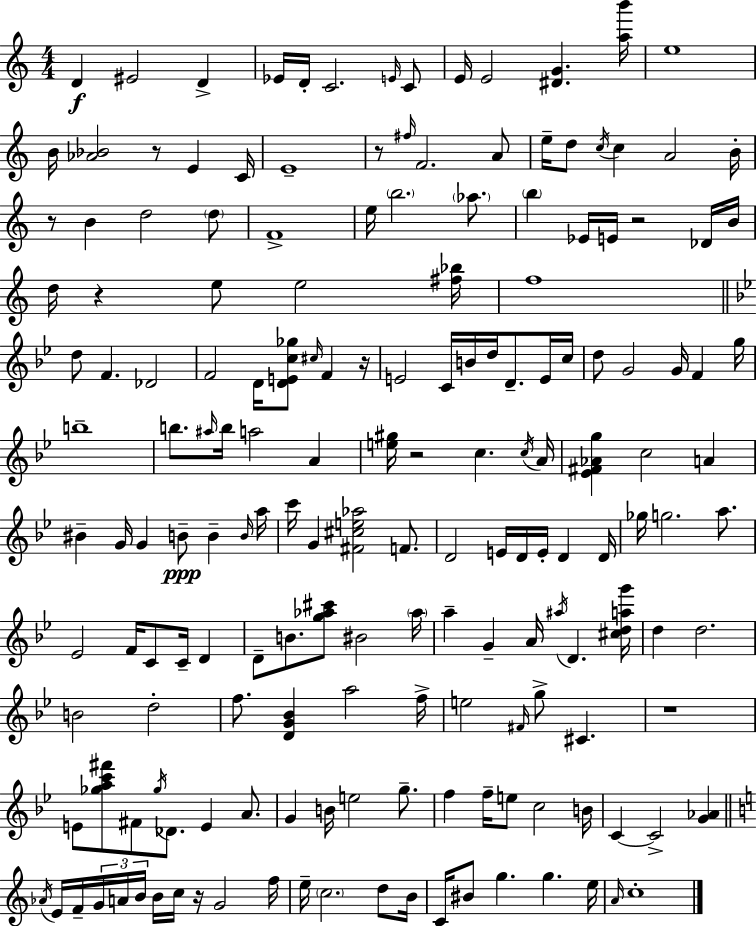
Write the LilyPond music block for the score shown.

{
  \clef treble
  \numericTimeSignature
  \time 4/4
  \key a \minor
  d'4\f eis'2 d'4-> | ees'16 d'16-. c'2. \grace { e'16 } c'8 | e'16 e'2 <dis' g'>4. <a'' b'''>16 | e''1 | \break b'16 <aes' bes'>2 r8 e'4 c'16 | e'1-- | r8 \grace { fis''16 } f'2. a'8 | e''16-- d''8 \acciaccatura { c''16 } c''4 a'2 b'16-. | \break r8 b'4 d''2 \parenthesize d''8 | f'1-> | e''16 \parenthesize b''2. \parenthesize aes''8. | \parenthesize b''4 ees'16 e'16 r2 des'16 b'16 | \break d''16 r4 e''8 e''2 <fis'' bes''>16 | f''1 | \bar "||" \break \key bes \major d''8 f'4. des'2 | f'2 d'16 <d' e' c'' ges''>8 \grace { cis''16 } f'4 r16 | e'2 c'16 b'16 d''16 d'8.-- e'16 c''16 | d''8 g'2 g'16 f'4 g''16 | \break b''1-- | b''8. \grace { ais''16 } b''16 a''2 a'4 | <e'' gis''>16 r2 c''4. \acciaccatura { c''16 } a'16 | <ees' fis' aes' g''>4 c''2 a'4 | \break bis'4-- g'16 g'4 b'8--\ppp b'4-- \grace { b'16 } a''16 | c'''16 g'4 <fis' cis'' e'' aes''>2 f'8. | d'2 e'16 d'16 e'16-. d'4 d'16 | ges''16 g''2. a''8. | \break ees'2 f'16 c'8 c'16-- d'4 | d'8-- b'8. <g'' aes'' cis'''>8 bis'2 \parenthesize aes''16 | a''4-- g'4-- a'16 \acciaccatura { ais''16 } d'4. <cis'' d'' a'' g'''>16 | d''4 d''2. | \break b'2 d''2-. | f''8. <d' g' bes'>4 a''2 f''16-> | e''2 \grace { fis'16 } g''8-> cis'4. | r1 | \break e'8 <ges'' a'' c''' fis'''>8 fis'8 \acciaccatura { ges''16 } des'8. e'4 a'8. | g'4 b'16 e''2 g''8.-- | f''4 f''16-- e''8 c''2 b'16 | c'4~ c'2-> <g' aes'>4 | \break \bar "||" \break \key a \minor \acciaccatura { aes'16 } e'16 f'16-- \tuplet 3/2 { g'16 a'16 b'16 } b'16 c''16 r16 g'2 f''16 | e''16-- \parenthesize c''2. d''8 b'16 | c'16 bis'8 g''4. g''4. e''16 | \grace { a'16 } c''1-. | \break \bar "|."
}